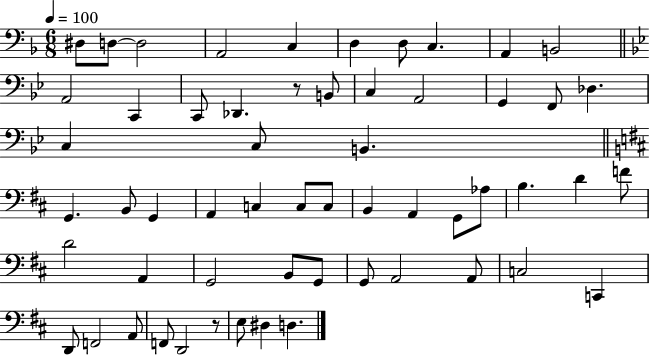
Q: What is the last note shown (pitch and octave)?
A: D3